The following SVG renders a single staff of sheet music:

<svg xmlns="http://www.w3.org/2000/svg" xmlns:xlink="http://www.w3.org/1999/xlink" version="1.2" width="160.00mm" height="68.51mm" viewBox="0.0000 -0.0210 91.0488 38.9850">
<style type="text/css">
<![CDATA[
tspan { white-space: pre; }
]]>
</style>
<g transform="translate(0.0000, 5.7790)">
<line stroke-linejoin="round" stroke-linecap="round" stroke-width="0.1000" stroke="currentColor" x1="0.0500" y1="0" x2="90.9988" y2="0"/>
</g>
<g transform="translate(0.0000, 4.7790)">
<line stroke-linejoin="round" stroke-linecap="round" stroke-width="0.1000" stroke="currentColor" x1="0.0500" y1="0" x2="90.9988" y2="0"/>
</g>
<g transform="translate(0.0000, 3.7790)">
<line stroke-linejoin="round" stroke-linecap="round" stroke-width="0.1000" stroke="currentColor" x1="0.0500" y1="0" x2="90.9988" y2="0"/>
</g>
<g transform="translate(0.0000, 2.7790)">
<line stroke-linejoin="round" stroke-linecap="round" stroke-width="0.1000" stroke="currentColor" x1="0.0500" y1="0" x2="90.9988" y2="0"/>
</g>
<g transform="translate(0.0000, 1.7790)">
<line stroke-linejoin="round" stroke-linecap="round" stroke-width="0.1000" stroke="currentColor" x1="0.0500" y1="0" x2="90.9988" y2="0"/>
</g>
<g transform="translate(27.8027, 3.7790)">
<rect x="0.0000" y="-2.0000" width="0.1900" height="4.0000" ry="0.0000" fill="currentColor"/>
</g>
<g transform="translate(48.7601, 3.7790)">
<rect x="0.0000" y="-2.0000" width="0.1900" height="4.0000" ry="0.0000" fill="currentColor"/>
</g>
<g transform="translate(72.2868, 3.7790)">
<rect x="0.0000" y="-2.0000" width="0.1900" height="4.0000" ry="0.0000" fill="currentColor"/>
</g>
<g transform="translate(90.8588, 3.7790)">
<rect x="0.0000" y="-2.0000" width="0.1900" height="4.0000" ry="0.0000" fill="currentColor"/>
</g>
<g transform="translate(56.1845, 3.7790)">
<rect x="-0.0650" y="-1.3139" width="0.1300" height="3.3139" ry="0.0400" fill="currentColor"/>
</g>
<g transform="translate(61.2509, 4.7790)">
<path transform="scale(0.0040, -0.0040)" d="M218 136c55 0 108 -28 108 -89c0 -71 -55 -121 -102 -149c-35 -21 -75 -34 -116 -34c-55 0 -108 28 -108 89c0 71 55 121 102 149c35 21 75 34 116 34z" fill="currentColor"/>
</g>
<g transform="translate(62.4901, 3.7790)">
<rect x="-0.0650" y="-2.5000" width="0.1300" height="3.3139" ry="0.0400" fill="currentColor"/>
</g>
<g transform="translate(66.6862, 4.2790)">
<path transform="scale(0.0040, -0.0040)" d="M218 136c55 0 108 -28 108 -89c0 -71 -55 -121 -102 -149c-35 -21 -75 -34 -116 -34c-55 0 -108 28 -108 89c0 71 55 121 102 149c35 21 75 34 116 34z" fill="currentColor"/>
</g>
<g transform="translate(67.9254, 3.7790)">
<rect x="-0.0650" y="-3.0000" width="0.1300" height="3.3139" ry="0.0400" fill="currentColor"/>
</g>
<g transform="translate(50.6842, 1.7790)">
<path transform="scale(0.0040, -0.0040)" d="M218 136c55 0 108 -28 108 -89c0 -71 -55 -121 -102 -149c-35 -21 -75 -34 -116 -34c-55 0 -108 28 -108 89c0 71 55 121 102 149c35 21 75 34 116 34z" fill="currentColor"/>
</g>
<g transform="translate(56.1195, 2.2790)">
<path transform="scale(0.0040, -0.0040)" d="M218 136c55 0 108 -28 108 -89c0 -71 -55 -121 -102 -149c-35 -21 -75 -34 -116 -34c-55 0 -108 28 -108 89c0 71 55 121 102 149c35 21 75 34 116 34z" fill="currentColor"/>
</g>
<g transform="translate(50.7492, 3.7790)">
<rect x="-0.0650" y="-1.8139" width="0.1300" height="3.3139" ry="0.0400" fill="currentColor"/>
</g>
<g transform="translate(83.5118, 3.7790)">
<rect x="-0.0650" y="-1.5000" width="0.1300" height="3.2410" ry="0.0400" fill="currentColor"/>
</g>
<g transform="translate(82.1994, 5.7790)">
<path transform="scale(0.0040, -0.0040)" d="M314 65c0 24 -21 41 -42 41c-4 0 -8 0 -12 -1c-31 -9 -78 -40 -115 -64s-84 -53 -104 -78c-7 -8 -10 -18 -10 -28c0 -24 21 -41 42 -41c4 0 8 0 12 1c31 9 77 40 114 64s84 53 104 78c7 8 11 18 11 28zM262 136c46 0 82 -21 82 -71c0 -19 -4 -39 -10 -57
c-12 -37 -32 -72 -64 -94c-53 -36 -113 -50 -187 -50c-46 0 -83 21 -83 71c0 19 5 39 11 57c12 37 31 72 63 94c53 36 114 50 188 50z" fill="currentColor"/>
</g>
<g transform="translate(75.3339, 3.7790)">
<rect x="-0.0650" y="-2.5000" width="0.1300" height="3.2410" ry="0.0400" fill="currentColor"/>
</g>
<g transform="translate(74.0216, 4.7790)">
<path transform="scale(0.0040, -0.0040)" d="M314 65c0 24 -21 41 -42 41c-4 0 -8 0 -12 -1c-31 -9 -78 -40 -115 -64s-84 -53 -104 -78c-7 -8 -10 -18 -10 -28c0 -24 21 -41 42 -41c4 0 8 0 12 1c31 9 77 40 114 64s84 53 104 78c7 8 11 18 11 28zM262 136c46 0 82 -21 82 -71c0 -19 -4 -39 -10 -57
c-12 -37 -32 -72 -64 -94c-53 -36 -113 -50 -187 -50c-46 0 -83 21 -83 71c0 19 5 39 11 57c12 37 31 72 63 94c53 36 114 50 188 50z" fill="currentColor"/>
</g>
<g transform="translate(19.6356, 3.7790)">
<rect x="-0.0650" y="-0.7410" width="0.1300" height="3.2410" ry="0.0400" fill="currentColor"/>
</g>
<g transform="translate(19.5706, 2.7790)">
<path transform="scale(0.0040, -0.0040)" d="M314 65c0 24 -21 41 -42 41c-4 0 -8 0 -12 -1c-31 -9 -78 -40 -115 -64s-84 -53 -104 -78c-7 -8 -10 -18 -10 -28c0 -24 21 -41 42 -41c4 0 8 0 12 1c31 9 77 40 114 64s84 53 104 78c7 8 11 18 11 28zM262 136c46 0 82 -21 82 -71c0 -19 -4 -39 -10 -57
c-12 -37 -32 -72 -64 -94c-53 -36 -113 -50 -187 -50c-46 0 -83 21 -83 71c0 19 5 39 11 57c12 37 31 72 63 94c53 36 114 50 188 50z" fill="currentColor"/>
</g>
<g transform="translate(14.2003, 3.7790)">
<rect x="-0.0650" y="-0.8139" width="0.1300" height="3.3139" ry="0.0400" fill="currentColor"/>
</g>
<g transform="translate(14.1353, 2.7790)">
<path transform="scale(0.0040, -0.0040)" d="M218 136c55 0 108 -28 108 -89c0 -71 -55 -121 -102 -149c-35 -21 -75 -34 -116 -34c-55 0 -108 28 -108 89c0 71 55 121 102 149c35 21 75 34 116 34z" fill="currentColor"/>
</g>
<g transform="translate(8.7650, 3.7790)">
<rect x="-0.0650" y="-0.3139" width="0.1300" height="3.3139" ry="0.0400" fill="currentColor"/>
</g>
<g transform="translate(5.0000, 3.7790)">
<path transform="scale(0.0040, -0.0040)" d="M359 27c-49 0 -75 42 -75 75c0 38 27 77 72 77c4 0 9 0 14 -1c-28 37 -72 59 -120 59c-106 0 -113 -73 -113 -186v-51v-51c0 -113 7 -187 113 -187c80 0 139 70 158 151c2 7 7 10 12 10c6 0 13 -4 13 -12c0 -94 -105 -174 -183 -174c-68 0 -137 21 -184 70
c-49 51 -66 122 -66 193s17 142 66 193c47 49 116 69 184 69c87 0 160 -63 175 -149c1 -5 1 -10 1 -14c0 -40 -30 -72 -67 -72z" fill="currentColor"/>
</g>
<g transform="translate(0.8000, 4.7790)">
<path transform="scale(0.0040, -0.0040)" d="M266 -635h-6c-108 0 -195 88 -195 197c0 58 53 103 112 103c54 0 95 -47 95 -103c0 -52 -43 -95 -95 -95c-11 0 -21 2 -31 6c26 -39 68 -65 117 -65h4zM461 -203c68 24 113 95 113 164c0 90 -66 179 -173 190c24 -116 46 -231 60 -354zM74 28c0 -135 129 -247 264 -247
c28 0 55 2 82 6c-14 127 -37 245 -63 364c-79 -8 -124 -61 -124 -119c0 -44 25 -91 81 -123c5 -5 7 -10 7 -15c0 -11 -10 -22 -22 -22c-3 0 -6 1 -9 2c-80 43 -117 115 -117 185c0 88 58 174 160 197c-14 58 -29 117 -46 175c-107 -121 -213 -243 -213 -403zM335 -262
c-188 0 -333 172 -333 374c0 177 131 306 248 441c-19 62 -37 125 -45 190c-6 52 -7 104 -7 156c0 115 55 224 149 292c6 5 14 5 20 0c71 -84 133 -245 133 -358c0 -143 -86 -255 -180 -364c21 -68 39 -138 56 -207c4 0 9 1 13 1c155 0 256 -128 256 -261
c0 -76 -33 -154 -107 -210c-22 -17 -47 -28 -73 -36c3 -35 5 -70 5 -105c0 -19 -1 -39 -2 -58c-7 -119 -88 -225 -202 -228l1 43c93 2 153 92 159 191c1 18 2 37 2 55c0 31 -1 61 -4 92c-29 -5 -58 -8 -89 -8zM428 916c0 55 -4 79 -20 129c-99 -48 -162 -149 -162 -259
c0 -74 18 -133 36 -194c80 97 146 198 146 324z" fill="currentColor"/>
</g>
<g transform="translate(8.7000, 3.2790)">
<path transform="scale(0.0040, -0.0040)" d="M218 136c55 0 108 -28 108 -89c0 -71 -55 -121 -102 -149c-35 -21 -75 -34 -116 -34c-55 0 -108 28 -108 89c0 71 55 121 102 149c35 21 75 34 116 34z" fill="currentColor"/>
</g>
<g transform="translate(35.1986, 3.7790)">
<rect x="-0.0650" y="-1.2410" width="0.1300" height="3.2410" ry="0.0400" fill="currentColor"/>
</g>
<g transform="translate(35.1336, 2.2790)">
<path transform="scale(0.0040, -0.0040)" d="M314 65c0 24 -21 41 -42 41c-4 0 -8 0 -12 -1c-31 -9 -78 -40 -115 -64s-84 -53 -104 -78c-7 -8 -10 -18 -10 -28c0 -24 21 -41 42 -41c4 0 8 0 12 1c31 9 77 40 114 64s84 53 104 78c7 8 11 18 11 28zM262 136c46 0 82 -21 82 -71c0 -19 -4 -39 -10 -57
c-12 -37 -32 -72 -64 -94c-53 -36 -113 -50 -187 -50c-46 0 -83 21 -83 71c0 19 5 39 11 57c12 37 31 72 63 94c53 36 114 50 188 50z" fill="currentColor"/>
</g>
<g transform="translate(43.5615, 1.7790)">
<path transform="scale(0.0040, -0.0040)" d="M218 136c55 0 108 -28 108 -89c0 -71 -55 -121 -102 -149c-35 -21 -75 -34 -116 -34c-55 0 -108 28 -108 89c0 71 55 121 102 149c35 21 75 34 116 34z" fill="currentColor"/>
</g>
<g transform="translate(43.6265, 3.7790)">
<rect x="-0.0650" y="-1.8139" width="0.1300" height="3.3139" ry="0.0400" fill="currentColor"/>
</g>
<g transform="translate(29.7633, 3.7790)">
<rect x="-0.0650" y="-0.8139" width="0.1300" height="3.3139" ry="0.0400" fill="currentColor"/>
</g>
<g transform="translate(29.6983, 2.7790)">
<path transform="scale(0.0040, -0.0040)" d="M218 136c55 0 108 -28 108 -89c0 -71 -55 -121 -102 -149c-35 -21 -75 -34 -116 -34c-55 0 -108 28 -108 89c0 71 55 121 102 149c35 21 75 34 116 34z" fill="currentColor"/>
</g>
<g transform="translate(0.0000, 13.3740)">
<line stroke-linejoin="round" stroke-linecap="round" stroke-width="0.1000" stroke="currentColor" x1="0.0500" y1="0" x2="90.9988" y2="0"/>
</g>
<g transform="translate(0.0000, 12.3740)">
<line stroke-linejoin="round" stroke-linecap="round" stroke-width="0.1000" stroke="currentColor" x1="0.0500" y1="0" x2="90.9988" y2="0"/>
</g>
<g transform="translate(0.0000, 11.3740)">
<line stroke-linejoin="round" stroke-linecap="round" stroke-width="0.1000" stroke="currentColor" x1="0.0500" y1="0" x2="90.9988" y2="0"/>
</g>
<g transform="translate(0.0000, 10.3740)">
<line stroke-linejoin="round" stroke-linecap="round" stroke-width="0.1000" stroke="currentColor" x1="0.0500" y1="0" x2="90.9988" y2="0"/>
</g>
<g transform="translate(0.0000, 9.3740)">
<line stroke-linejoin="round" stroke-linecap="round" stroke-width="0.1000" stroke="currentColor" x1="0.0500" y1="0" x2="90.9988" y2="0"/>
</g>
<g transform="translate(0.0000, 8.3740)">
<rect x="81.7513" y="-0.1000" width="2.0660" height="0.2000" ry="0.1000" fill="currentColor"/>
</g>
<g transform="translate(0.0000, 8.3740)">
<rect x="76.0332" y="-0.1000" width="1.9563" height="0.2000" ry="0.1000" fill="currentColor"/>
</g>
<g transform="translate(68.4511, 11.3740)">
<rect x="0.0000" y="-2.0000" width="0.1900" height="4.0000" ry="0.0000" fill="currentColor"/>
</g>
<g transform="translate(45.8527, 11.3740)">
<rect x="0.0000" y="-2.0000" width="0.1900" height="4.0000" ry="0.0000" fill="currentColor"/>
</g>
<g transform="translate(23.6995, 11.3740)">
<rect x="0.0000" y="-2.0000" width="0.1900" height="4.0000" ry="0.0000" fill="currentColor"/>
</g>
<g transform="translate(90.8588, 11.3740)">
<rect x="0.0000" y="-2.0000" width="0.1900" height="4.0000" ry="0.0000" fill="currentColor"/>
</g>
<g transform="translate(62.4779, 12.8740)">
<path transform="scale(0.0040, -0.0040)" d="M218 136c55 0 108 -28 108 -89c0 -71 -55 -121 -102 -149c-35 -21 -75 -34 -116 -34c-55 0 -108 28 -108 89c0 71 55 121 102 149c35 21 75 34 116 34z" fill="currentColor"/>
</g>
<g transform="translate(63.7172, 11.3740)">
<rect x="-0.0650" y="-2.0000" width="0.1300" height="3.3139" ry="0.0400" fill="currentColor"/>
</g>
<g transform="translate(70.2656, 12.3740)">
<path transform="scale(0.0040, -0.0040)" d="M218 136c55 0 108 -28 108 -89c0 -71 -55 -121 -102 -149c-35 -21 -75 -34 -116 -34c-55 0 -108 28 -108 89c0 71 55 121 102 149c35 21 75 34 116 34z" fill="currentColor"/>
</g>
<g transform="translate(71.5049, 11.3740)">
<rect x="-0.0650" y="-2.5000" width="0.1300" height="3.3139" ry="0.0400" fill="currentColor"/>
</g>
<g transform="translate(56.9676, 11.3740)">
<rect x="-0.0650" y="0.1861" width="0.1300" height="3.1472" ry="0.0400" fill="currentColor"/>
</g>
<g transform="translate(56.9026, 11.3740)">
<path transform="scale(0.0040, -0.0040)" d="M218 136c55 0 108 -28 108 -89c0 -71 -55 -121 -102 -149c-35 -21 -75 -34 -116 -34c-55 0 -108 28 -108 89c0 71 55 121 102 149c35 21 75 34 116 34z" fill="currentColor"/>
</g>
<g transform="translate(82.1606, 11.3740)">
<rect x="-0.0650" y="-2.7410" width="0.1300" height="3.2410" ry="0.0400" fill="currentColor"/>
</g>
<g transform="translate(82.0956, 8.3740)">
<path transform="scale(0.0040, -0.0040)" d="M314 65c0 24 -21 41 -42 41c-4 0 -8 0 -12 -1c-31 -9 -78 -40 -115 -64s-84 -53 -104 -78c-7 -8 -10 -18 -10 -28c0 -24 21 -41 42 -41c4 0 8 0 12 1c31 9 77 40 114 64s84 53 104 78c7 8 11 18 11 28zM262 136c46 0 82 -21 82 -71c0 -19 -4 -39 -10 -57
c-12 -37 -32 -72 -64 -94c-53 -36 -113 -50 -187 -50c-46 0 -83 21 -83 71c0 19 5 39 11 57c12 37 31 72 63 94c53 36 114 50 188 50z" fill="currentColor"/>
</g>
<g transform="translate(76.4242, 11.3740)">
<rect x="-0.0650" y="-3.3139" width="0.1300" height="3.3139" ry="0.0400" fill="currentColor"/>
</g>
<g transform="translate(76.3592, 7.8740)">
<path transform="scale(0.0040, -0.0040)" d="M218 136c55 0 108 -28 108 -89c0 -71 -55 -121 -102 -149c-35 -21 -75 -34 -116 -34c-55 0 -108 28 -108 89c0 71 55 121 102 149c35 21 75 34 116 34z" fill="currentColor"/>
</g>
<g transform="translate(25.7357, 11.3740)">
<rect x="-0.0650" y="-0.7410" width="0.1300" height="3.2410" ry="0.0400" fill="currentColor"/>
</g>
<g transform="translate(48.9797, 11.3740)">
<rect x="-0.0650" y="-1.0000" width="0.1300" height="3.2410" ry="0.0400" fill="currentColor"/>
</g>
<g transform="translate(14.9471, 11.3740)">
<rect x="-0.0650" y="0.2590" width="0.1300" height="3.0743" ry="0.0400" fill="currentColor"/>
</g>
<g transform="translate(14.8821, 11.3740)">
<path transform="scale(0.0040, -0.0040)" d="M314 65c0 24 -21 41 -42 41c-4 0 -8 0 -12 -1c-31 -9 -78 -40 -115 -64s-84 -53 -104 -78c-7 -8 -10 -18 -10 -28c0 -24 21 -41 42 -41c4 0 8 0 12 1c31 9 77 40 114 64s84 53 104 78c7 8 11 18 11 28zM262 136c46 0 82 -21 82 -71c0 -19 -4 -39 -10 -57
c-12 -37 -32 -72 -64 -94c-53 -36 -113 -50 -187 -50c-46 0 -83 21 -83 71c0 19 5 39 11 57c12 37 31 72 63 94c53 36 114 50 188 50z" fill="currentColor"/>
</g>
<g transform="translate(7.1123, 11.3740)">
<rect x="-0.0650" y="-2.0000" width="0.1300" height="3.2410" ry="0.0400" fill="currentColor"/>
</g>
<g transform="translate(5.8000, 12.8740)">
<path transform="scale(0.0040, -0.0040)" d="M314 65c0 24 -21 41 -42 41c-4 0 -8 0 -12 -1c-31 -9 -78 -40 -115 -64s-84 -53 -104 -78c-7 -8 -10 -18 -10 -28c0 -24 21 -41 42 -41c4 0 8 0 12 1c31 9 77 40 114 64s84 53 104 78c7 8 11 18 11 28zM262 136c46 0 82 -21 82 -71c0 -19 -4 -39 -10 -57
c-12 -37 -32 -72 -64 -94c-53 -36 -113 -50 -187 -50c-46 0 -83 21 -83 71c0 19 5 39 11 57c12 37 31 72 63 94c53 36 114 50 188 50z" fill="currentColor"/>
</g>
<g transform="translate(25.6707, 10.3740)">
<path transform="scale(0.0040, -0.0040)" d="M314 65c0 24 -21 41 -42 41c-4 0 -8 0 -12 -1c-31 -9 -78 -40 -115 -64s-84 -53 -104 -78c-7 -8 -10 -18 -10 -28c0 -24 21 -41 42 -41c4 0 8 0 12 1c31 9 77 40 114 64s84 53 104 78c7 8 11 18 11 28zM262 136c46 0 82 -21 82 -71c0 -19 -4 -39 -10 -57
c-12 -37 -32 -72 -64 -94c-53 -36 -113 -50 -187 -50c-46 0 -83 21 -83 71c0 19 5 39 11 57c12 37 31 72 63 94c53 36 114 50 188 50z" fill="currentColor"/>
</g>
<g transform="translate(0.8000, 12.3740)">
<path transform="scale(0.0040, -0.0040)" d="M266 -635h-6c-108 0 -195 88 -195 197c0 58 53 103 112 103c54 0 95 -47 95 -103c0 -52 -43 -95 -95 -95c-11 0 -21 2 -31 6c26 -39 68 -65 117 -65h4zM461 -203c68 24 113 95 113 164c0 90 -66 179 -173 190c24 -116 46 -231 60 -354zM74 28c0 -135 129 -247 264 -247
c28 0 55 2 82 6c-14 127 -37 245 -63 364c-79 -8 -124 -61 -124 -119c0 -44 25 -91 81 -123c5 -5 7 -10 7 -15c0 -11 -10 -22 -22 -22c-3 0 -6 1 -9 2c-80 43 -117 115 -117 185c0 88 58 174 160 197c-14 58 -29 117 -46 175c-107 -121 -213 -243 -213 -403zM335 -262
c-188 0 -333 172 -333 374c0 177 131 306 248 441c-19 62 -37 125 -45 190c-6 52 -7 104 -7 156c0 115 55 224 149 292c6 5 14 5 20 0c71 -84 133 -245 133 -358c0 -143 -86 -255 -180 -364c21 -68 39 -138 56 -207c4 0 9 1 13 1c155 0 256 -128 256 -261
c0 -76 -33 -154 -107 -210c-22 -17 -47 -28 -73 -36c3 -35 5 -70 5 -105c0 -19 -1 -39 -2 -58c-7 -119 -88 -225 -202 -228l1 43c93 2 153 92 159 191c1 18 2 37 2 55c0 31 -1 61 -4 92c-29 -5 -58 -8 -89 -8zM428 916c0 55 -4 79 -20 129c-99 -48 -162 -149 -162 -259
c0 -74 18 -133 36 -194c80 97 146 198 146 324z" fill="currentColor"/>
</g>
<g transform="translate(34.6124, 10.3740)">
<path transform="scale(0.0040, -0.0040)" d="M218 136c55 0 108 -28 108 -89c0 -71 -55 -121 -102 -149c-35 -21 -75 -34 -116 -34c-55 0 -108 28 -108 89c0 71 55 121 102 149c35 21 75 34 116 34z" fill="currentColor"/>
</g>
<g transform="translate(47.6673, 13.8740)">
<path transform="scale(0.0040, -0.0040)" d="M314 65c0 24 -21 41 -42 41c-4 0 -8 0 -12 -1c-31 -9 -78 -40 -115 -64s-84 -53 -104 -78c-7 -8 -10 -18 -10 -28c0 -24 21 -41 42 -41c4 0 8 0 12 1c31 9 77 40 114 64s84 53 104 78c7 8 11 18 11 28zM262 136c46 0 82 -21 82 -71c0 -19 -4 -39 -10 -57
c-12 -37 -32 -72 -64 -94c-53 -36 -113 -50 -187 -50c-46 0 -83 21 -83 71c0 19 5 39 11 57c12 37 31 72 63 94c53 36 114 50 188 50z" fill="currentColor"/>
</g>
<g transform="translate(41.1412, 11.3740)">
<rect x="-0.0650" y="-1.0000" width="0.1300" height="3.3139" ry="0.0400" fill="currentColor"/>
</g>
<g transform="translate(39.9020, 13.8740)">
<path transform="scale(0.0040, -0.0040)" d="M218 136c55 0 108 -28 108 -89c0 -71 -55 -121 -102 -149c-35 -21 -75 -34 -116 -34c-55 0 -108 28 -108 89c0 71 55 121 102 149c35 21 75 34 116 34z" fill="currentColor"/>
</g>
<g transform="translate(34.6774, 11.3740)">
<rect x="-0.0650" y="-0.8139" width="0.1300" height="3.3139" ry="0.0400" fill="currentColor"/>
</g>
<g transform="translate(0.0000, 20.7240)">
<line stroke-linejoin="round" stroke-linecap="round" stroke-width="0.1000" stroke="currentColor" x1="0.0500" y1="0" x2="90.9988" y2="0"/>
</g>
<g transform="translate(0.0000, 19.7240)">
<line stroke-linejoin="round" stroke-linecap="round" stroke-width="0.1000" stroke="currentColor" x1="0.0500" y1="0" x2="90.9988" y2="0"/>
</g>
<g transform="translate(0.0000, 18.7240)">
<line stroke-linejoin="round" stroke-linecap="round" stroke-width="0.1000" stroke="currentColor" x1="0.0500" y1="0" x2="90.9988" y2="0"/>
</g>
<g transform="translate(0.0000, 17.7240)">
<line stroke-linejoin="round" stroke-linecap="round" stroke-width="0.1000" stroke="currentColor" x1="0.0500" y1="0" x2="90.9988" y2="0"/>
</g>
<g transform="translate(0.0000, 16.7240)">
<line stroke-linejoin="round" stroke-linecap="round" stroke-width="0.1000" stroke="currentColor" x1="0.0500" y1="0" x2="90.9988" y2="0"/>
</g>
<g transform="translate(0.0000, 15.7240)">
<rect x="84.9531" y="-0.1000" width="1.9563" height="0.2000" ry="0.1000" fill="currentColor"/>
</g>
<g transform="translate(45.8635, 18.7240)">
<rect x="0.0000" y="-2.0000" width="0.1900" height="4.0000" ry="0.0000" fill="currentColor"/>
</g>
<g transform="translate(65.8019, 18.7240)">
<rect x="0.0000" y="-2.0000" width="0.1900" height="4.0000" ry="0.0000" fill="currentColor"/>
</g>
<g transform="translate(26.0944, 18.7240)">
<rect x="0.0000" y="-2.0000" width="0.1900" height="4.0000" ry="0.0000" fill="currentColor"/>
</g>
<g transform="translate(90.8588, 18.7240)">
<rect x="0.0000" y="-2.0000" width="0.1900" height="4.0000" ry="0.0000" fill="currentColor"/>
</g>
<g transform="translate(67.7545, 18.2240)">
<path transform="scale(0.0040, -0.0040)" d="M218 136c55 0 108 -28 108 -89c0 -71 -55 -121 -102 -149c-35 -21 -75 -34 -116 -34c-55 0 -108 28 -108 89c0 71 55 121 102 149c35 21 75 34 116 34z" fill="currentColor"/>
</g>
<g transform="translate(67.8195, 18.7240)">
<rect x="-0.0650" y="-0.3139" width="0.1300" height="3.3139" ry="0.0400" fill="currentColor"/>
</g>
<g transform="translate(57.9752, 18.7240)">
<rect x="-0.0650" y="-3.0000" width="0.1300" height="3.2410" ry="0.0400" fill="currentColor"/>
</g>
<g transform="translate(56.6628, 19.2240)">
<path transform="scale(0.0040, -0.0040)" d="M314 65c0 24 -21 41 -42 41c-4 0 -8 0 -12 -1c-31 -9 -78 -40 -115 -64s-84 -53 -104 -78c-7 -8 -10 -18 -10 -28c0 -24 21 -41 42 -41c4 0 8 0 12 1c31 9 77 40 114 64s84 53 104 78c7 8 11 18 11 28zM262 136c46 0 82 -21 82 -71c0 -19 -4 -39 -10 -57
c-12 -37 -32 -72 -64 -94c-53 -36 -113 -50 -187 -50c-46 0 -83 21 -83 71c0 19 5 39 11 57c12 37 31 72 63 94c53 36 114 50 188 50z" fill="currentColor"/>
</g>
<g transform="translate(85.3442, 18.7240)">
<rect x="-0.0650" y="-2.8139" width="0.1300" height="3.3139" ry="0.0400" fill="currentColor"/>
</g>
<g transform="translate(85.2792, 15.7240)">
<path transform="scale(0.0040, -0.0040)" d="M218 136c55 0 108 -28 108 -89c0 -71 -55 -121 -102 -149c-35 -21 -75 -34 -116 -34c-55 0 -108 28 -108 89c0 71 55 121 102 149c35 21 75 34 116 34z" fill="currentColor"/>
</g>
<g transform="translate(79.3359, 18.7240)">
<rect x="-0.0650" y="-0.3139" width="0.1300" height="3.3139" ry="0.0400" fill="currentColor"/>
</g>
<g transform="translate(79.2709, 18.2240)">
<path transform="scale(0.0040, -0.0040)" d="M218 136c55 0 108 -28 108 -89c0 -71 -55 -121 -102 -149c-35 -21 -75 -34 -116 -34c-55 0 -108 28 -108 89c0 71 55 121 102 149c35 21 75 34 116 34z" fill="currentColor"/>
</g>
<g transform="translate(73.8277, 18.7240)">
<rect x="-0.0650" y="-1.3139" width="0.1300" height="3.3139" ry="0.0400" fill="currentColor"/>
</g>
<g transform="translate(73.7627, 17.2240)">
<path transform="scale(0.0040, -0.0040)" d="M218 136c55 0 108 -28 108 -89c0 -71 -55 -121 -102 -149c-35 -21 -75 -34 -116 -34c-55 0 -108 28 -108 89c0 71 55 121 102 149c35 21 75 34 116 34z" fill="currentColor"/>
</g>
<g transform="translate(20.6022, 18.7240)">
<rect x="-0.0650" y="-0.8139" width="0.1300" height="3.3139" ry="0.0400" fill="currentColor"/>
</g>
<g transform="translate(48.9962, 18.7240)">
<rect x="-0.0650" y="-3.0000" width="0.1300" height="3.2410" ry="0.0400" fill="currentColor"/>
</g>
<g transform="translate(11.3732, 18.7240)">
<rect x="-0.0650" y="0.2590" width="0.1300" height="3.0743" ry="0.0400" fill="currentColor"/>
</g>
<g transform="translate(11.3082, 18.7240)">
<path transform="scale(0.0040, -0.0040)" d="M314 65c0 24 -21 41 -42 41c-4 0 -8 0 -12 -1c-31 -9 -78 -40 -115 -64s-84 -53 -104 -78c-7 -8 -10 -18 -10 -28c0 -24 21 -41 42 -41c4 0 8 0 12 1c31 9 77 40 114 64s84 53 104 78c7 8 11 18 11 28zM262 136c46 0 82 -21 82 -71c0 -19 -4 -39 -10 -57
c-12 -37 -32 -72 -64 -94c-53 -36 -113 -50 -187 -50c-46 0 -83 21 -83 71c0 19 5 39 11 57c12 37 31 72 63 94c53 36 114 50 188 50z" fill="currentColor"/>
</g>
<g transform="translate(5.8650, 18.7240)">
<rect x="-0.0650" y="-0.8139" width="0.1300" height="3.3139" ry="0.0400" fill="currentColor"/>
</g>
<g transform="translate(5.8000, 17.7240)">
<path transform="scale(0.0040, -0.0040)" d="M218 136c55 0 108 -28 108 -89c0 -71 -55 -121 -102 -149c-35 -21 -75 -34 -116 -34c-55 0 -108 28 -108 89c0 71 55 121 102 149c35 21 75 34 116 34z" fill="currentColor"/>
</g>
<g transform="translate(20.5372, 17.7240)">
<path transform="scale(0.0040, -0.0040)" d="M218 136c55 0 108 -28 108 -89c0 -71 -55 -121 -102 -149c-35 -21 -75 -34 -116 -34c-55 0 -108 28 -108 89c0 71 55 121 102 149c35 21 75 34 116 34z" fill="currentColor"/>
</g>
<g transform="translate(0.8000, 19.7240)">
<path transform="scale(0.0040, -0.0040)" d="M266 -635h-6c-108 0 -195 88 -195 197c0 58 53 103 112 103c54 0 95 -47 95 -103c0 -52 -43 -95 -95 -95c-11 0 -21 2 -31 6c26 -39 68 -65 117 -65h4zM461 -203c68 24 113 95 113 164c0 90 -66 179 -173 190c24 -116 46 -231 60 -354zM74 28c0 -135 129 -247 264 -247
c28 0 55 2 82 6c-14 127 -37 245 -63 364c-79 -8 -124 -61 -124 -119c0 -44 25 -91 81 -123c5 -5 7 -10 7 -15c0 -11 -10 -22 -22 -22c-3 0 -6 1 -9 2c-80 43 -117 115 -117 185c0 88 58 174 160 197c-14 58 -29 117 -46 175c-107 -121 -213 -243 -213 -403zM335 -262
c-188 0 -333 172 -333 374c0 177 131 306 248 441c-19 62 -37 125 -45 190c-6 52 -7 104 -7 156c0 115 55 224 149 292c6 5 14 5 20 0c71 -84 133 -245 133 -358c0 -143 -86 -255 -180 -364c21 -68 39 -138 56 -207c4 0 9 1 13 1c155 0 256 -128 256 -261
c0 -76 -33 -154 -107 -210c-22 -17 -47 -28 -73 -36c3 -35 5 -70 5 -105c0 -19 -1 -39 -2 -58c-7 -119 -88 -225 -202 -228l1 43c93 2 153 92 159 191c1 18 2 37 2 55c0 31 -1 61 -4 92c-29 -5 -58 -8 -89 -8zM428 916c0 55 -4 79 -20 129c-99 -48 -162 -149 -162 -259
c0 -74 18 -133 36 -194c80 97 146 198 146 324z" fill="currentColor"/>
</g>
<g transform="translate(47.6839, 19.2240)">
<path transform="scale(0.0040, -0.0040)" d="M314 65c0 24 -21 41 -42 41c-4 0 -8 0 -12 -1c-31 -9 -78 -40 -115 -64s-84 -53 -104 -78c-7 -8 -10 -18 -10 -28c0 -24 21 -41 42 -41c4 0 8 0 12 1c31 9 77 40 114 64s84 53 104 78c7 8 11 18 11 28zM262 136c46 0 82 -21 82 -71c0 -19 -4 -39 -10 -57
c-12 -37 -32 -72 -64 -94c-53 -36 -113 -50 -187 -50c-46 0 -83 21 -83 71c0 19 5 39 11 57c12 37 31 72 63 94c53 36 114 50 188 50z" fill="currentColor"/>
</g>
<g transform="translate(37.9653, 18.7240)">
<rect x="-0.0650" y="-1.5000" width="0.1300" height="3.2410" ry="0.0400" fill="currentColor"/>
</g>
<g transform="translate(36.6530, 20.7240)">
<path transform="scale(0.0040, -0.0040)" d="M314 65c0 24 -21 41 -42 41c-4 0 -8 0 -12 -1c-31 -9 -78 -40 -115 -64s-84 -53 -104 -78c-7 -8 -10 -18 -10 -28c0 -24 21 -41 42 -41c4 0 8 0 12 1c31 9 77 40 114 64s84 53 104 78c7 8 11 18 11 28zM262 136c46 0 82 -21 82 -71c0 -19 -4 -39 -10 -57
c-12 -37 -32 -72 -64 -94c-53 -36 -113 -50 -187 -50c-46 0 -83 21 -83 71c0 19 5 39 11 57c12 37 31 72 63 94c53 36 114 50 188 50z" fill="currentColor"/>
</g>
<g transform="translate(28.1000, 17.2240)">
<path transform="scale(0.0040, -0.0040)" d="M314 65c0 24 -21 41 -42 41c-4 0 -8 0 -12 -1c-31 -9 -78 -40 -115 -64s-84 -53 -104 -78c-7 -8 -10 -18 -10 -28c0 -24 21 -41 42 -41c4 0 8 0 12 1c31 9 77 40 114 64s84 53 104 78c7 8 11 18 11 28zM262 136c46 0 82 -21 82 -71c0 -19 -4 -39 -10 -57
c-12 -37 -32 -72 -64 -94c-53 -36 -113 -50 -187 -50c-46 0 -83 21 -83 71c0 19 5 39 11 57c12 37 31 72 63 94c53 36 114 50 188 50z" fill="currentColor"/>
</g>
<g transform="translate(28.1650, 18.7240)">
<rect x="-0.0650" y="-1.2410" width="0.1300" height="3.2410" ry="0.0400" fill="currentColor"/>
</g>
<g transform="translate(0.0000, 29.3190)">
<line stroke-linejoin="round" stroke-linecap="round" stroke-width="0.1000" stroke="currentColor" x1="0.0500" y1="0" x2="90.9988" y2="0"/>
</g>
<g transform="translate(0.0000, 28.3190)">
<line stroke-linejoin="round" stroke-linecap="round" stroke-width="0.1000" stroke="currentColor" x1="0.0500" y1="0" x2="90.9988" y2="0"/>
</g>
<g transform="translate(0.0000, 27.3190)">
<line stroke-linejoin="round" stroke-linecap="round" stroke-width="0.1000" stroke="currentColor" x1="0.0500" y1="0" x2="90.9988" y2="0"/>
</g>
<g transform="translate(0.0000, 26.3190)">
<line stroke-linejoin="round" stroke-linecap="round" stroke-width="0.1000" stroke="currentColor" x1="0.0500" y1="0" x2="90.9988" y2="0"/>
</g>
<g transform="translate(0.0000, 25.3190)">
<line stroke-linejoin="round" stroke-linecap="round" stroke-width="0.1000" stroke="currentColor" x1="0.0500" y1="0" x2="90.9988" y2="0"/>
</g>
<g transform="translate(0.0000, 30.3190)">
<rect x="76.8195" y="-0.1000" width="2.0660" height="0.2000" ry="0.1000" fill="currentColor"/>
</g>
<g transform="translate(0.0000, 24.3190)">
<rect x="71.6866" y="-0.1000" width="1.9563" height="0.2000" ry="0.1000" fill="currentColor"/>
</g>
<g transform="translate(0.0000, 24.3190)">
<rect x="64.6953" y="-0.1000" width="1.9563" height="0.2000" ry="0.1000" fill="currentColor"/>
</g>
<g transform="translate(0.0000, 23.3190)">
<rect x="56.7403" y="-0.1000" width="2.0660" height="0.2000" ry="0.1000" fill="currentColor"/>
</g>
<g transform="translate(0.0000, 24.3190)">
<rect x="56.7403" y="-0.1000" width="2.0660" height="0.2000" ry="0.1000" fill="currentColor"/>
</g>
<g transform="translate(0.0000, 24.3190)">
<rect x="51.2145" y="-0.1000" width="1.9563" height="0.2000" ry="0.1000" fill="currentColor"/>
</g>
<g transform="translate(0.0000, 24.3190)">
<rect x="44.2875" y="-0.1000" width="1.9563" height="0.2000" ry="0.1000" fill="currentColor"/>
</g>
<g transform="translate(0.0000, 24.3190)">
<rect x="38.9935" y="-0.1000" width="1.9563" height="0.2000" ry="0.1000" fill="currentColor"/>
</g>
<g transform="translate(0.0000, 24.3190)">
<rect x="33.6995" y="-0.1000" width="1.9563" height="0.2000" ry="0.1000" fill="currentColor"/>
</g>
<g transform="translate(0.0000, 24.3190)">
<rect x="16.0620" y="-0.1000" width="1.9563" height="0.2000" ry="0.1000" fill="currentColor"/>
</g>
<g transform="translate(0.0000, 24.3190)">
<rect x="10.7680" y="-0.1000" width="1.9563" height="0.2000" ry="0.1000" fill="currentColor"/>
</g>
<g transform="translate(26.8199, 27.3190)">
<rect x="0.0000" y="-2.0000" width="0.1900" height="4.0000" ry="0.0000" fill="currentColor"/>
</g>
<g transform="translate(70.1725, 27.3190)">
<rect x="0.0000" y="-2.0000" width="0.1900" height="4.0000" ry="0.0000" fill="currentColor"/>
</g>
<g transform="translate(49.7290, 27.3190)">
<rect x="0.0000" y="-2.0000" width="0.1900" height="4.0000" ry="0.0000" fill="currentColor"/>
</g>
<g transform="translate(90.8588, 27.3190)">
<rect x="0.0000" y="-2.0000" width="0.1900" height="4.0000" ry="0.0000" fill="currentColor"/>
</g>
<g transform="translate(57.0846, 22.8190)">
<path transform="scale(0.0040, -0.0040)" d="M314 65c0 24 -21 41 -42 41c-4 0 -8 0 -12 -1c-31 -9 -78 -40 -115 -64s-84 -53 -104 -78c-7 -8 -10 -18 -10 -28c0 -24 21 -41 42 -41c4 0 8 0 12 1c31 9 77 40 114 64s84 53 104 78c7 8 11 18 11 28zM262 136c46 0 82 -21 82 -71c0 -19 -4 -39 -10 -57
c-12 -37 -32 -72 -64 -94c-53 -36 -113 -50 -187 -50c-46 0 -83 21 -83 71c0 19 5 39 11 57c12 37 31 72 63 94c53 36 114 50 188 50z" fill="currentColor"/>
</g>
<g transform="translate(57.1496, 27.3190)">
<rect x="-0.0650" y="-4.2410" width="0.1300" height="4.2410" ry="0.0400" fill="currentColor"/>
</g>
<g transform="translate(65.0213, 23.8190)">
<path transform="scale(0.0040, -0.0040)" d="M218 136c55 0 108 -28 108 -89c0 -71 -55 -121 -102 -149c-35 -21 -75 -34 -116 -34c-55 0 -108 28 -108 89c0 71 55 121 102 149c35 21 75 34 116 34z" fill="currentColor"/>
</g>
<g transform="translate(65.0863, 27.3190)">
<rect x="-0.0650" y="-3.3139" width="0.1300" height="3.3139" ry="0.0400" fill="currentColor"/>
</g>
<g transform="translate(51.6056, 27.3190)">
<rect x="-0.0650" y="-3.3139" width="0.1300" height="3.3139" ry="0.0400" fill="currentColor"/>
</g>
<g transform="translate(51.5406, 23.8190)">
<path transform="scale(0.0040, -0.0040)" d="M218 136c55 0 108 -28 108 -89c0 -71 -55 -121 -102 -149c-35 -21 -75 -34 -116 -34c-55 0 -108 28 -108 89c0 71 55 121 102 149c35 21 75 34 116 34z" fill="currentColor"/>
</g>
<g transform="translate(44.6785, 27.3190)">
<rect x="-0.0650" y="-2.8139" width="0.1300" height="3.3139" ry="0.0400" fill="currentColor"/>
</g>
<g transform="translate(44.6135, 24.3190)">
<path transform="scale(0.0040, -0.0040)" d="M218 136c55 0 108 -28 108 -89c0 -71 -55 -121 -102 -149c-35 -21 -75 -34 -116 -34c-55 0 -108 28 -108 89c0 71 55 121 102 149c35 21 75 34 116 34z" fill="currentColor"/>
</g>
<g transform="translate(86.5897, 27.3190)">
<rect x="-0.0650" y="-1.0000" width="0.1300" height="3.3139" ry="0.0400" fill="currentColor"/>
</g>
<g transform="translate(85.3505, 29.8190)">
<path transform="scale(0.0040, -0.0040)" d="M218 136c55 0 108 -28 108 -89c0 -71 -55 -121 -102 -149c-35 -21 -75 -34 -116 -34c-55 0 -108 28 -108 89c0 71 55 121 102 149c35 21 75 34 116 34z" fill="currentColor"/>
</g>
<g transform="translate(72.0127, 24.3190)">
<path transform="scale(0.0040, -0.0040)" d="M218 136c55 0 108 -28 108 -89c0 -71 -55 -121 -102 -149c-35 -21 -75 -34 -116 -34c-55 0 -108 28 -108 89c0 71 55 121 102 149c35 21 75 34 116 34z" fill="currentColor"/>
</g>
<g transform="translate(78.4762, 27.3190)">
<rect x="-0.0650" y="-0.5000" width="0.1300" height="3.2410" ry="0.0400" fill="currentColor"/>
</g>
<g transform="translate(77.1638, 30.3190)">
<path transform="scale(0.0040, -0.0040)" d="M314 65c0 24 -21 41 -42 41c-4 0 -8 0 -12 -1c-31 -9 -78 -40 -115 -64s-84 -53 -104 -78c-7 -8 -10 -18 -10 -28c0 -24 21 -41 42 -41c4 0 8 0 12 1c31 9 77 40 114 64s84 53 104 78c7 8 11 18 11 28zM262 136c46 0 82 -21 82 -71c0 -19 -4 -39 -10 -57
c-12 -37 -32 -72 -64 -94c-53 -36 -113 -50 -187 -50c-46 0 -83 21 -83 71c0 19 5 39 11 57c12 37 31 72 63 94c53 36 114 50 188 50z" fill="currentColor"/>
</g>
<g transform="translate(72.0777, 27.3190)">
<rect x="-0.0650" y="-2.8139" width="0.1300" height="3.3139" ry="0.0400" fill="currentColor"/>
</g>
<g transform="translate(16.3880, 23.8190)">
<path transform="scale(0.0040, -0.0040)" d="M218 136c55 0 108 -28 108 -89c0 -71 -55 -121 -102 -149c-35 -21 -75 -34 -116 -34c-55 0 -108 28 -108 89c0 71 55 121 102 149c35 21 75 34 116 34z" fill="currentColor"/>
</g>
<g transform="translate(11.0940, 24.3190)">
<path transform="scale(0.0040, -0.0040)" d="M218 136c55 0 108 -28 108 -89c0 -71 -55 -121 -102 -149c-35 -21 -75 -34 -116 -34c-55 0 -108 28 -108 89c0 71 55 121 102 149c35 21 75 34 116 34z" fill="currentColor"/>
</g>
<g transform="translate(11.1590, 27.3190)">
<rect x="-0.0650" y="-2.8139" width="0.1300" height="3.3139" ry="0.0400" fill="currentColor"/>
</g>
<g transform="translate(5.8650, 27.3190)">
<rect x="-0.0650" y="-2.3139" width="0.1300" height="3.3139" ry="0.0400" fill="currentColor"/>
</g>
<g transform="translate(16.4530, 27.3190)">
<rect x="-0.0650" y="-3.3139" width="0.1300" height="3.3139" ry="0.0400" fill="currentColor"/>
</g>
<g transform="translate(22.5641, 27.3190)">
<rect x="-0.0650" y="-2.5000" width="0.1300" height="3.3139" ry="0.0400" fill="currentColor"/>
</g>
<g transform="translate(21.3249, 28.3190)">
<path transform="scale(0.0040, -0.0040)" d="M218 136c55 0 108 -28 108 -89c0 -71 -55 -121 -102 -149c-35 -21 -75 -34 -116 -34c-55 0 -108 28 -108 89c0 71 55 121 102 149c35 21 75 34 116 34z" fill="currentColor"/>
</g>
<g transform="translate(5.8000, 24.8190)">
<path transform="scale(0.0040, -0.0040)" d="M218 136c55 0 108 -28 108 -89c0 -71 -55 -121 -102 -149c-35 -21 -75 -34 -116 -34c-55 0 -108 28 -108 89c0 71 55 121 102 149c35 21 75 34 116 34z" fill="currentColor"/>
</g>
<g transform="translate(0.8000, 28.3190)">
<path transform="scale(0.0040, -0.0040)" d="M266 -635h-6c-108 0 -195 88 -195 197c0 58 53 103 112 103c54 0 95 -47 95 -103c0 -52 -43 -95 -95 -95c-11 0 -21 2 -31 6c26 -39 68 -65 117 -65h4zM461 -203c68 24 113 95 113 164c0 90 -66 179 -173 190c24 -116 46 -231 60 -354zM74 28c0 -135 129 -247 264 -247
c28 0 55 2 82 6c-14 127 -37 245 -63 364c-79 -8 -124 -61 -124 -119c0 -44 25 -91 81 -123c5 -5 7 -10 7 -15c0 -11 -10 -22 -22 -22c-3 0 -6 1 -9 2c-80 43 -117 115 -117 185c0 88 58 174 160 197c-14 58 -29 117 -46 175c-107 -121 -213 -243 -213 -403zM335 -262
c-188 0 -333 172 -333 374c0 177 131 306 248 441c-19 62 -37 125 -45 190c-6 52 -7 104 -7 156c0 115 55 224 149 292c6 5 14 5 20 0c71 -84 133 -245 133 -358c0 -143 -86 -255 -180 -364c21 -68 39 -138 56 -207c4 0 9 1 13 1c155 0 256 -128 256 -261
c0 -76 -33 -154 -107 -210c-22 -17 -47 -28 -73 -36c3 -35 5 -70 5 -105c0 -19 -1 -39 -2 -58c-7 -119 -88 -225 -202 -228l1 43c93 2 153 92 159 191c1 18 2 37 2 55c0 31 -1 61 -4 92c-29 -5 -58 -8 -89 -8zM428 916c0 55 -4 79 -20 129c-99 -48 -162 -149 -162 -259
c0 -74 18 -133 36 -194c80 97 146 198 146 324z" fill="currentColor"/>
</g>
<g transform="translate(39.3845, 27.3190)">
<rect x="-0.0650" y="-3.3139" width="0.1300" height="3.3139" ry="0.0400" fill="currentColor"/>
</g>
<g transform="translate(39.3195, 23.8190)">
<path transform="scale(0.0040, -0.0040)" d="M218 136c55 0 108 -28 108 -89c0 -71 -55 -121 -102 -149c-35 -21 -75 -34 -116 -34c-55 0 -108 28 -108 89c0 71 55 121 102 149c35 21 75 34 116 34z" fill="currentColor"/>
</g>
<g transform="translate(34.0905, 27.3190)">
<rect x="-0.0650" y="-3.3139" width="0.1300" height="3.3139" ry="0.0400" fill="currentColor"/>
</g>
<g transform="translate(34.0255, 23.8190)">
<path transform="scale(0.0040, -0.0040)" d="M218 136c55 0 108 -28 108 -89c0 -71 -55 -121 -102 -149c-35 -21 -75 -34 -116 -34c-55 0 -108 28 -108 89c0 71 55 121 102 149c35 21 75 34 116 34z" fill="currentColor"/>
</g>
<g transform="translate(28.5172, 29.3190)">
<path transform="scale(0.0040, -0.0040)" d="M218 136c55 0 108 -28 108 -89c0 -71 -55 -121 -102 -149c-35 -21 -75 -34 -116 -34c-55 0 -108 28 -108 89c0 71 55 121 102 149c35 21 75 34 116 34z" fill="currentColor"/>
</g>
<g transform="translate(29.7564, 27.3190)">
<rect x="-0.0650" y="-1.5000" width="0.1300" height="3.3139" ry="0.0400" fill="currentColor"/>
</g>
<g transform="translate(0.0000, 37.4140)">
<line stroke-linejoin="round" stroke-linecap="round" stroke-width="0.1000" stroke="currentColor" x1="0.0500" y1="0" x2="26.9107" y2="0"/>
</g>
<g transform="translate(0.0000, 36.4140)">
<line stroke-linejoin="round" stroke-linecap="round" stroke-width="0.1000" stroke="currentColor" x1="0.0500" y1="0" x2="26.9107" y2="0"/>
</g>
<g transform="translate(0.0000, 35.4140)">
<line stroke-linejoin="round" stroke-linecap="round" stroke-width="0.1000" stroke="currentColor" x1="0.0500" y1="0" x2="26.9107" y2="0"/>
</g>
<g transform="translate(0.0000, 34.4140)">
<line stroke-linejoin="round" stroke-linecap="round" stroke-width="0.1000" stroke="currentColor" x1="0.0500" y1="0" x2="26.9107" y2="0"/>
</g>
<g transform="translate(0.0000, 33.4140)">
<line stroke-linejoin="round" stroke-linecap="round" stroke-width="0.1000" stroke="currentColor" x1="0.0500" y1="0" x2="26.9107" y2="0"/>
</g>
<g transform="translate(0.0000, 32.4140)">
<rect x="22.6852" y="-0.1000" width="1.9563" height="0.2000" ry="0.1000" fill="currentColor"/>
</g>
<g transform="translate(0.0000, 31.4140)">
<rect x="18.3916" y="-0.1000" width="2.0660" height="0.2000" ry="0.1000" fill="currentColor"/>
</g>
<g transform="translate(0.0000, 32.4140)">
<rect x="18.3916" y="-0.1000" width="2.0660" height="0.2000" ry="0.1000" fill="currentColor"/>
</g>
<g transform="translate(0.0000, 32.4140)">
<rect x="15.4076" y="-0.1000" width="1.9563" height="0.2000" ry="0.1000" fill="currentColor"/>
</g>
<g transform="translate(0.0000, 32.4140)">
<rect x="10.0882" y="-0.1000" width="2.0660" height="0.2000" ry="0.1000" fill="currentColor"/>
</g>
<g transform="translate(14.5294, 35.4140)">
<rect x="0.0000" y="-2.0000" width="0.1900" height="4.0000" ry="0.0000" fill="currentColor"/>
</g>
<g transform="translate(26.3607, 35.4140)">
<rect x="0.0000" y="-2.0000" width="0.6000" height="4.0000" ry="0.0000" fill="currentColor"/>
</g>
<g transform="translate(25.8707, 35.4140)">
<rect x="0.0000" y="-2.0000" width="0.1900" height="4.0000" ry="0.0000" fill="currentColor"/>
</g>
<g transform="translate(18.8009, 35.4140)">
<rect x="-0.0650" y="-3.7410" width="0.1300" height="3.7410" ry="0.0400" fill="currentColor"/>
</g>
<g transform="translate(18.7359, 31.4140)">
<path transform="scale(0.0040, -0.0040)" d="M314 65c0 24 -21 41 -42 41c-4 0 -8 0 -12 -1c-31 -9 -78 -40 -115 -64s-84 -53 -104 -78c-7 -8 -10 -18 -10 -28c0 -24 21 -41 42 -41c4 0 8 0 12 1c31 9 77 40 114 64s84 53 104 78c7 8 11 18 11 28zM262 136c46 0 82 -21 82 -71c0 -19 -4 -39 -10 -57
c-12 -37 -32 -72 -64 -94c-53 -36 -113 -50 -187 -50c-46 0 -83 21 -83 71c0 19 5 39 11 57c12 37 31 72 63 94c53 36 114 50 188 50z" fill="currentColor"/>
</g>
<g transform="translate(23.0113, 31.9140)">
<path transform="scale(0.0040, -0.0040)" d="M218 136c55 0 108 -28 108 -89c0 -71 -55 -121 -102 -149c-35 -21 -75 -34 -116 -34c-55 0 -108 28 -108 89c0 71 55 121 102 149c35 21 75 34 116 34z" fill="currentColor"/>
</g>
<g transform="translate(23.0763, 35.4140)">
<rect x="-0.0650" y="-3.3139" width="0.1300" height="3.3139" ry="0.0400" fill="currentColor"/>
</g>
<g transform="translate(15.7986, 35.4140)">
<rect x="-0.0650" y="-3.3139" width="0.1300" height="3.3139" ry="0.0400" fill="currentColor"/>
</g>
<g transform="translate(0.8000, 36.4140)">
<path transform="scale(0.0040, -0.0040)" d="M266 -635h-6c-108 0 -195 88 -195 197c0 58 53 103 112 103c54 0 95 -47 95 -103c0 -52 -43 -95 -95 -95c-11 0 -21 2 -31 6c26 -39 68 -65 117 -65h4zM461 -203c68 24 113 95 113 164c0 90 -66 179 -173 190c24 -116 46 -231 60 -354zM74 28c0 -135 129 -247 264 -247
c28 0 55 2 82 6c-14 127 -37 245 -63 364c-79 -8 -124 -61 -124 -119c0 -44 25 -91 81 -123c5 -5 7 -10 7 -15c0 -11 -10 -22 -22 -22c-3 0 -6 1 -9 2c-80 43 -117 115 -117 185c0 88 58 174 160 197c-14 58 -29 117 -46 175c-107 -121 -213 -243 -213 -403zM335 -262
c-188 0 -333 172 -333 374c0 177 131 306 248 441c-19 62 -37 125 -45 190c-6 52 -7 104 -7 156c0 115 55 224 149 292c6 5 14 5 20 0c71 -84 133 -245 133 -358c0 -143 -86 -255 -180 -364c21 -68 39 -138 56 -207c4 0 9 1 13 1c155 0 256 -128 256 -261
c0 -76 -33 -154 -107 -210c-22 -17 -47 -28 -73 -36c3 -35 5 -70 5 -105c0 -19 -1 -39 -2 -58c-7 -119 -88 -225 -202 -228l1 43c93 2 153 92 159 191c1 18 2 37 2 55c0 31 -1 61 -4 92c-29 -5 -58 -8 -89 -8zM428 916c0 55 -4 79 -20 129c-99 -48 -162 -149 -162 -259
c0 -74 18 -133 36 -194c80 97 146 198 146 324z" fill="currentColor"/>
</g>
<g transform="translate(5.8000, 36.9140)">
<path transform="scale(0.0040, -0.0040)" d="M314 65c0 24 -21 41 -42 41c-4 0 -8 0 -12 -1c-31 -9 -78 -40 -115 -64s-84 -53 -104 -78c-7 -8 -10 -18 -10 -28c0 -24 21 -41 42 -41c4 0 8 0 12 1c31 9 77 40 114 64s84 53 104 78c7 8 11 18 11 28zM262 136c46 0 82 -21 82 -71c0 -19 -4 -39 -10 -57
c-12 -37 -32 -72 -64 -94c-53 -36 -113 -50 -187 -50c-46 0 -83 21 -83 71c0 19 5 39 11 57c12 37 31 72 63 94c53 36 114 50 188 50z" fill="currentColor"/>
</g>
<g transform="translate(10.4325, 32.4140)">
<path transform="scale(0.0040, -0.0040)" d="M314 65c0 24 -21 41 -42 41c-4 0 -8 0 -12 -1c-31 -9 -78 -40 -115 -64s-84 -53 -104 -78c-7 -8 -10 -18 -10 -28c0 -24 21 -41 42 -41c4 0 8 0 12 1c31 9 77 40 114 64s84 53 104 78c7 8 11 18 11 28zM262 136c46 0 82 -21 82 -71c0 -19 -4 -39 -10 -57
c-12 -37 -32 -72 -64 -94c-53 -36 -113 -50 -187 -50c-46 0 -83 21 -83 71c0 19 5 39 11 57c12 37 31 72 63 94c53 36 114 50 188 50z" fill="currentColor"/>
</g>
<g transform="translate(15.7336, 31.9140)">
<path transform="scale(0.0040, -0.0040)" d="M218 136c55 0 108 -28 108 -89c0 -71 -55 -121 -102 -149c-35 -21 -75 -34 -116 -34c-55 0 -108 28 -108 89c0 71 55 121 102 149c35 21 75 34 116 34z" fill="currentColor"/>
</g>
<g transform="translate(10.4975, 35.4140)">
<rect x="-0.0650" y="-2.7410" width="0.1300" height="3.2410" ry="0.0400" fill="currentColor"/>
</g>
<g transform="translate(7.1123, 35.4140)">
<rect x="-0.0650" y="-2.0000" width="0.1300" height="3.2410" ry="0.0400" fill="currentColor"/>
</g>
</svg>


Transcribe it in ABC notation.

X:1
T:
M:C
L:1/8
K:C
c2 d2 d4 | d2 e4 f2 | f2 e2 G2 A2 | G4 E4 |
F4 B4 | d4 d2 D2 | D4 B2 F2 | G2 b2 a4 |
d2 B4 d2 | e4 E4 | A4 A4 | c2 e2 c2 a2 |
g2 a2 b2 G2 | E2 b2 b2 a2 | b2 d'4 b2 | a2 C4 D2 |
F4 a4 | b2 c'4 b2 |]